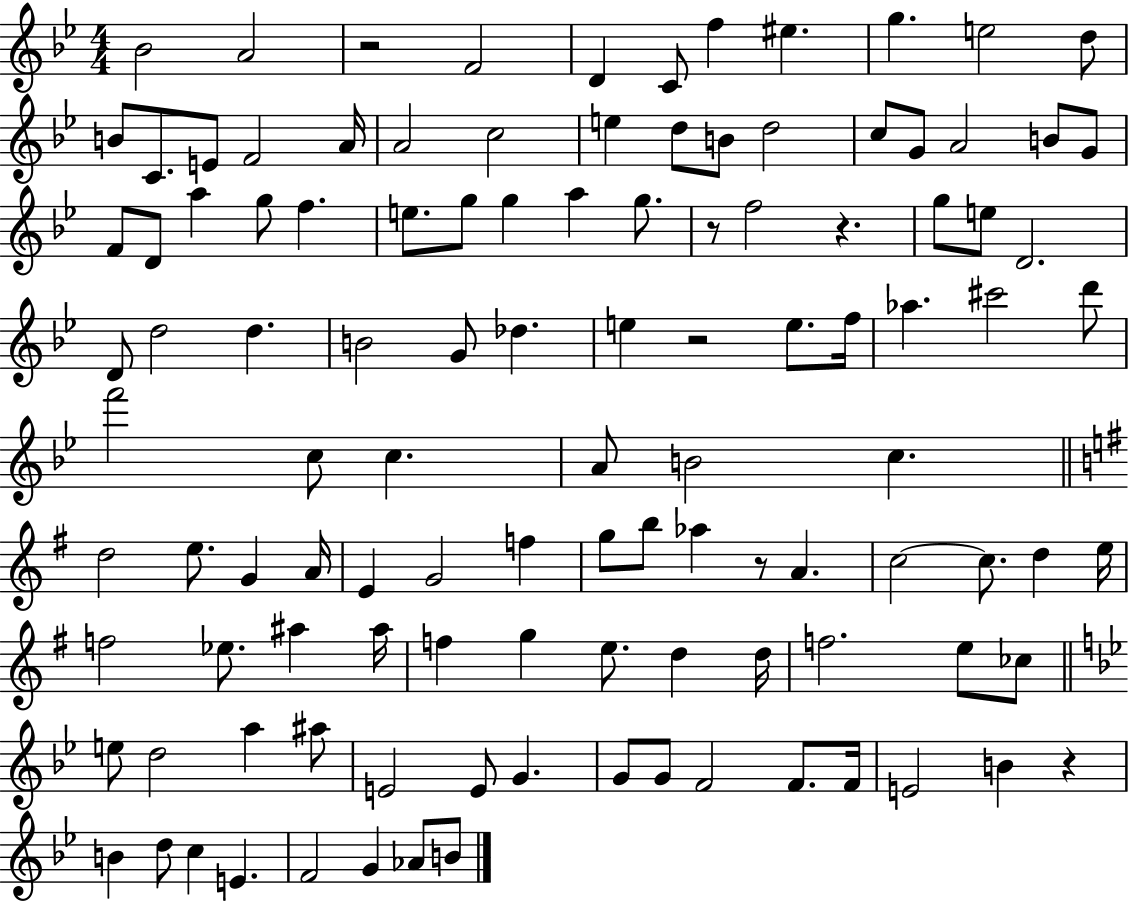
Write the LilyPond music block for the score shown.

{
  \clef treble
  \numericTimeSignature
  \time 4/4
  \key bes \major
  bes'2 a'2 | r2 f'2 | d'4 c'8 f''4 eis''4. | g''4. e''2 d''8 | \break b'8 c'8. e'8 f'2 a'16 | a'2 c''2 | e''4 d''8 b'8 d''2 | c''8 g'8 a'2 b'8 g'8 | \break f'8 d'8 a''4 g''8 f''4. | e''8. g''8 g''4 a''4 g''8. | r8 f''2 r4. | g''8 e''8 d'2. | \break d'8 d''2 d''4. | b'2 g'8 des''4. | e''4 r2 e''8. f''16 | aes''4. cis'''2 d'''8 | \break f'''2 c''8 c''4. | a'8 b'2 c''4. | \bar "||" \break \key g \major d''2 e''8. g'4 a'16 | e'4 g'2 f''4 | g''8 b''8 aes''4 r8 a'4. | c''2~ c''8. d''4 e''16 | \break f''2 ees''8. ais''4 ais''16 | f''4 g''4 e''8. d''4 d''16 | f''2. e''8 ces''8 | \bar "||" \break \key g \minor e''8 d''2 a''4 ais''8 | e'2 e'8 g'4. | g'8 g'8 f'2 f'8. f'16 | e'2 b'4 r4 | \break b'4 d''8 c''4 e'4. | f'2 g'4 aes'8 b'8 | \bar "|."
}